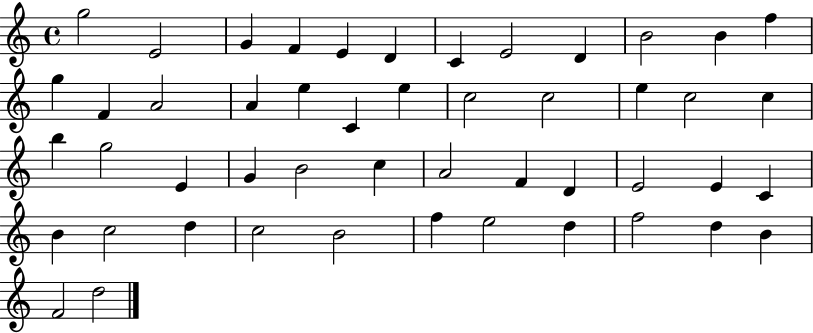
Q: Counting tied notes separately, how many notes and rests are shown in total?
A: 49